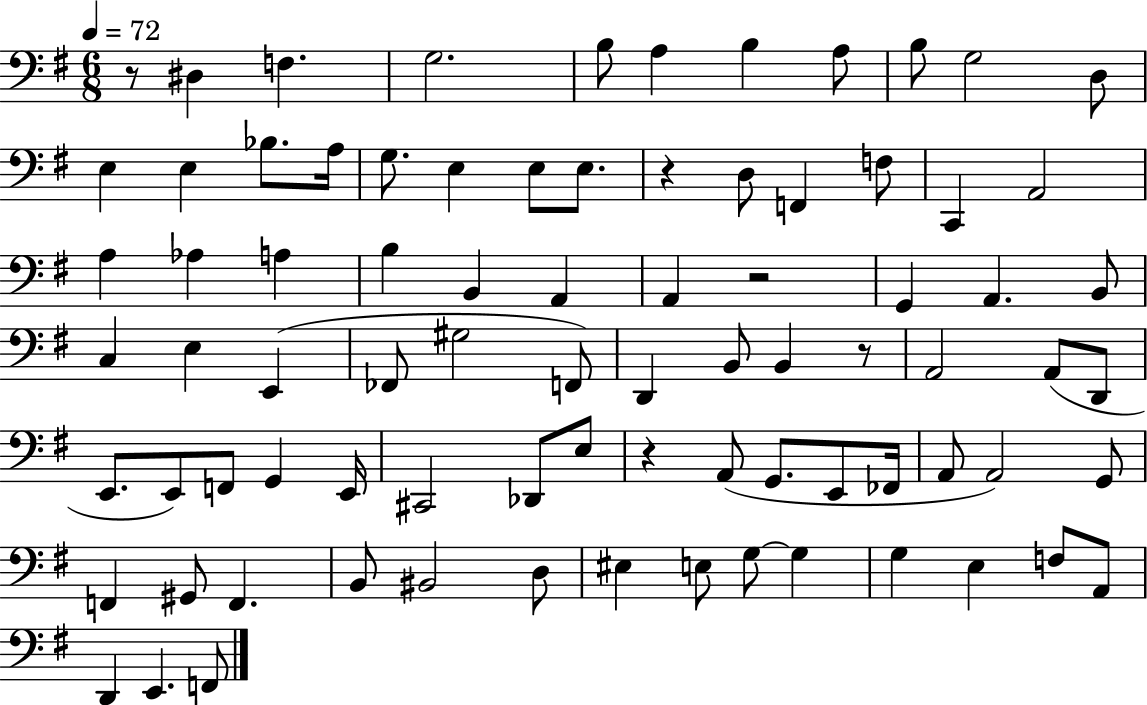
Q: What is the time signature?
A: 6/8